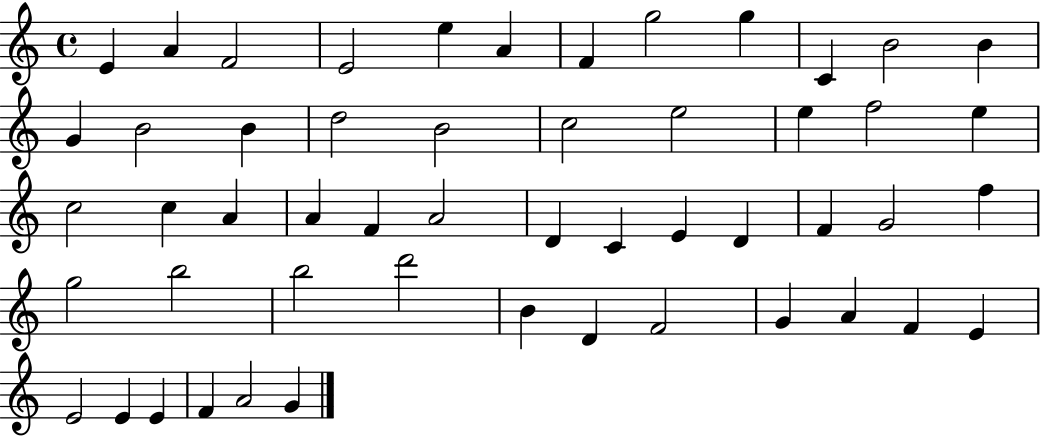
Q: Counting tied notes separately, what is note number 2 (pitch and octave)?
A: A4